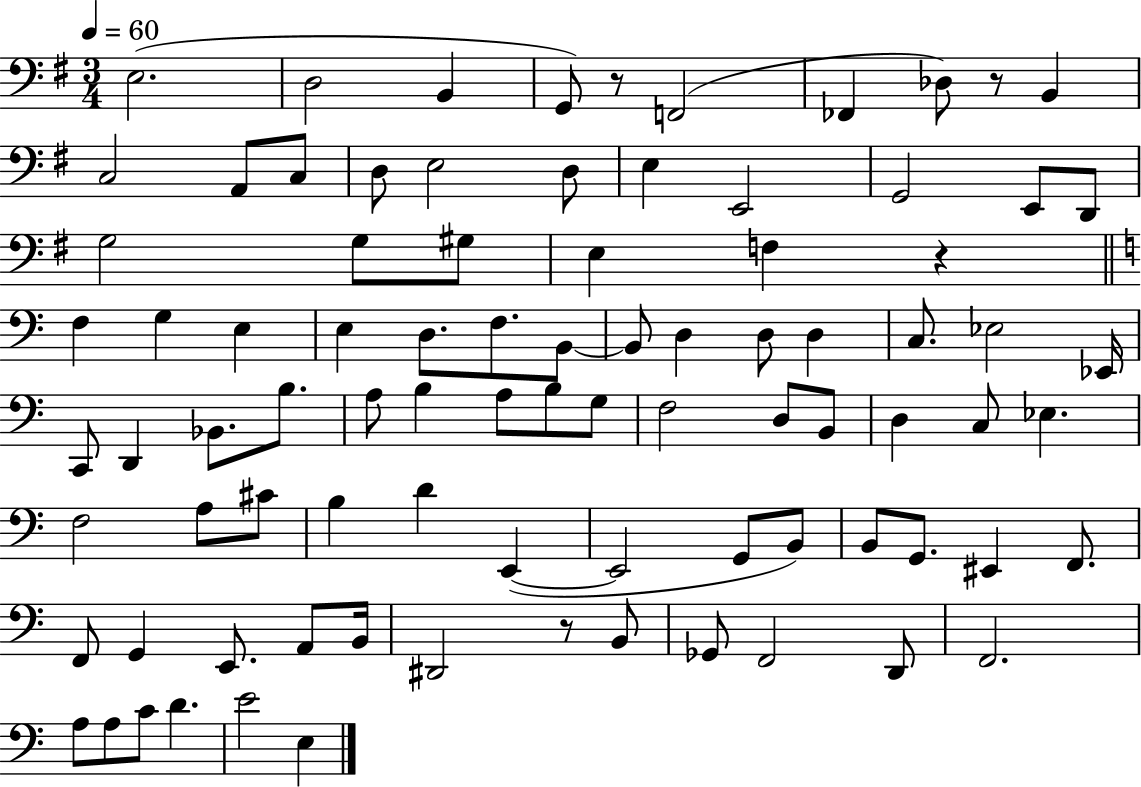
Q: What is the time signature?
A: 3/4